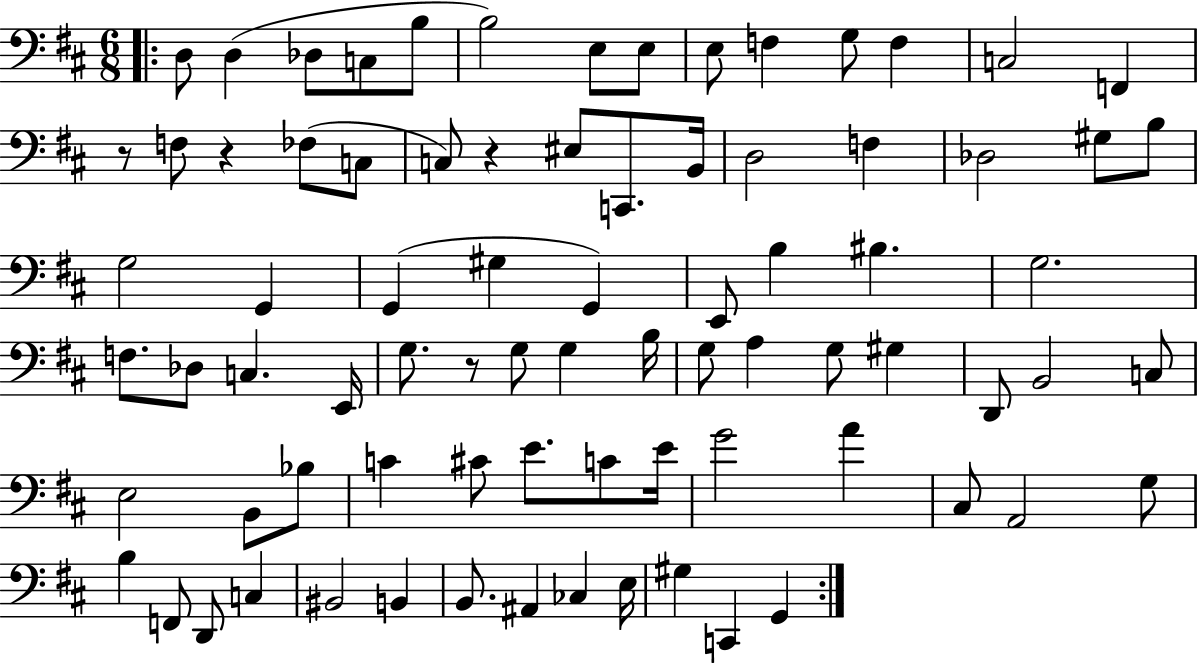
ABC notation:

X:1
T:
M:6/8
L:1/8
K:D clef=bass
|: D, (D,2 _D, =C, B, | B,4) E, E, | E, =F,2 G, =F,2 | =C,4 =F,,2 |
z =F, z2 (_F, =C, | =C,) z2 ^E, =C,,3/2 B,,/2 | D,4 =F,2 | _D,4 ^G, B, |
G,4 G,,2 | (G,,2 ^G,2 =G,,2) | E,, B,2 ^B,3 | G,6 |
=F,3/2 _D, =C,3 E,,/2 | G,3/2 z G, G,2 B,/2 | G, A,2 G, ^G,2 | D,, B,,4 =C, |
E,4 B,, _B, | =C2 ^C E3/2 =C E/2 | G4 A2 | C, A,,4 G, |
B,2 =F,, D,, =C,2 | ^B,,4 =B,,2 | B,,3/2 ^A,,2 _C,2 E,/2 | ^G,2 =C,,2 =G,,2 :|